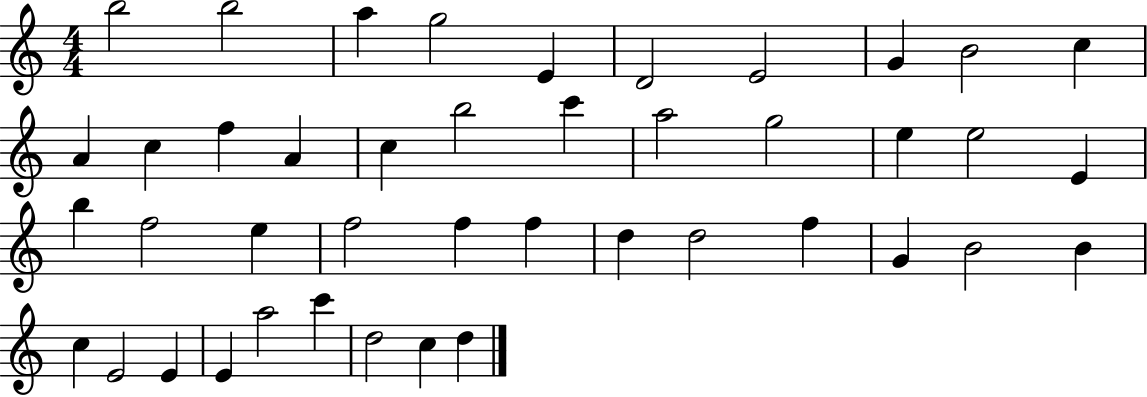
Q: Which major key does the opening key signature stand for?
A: C major